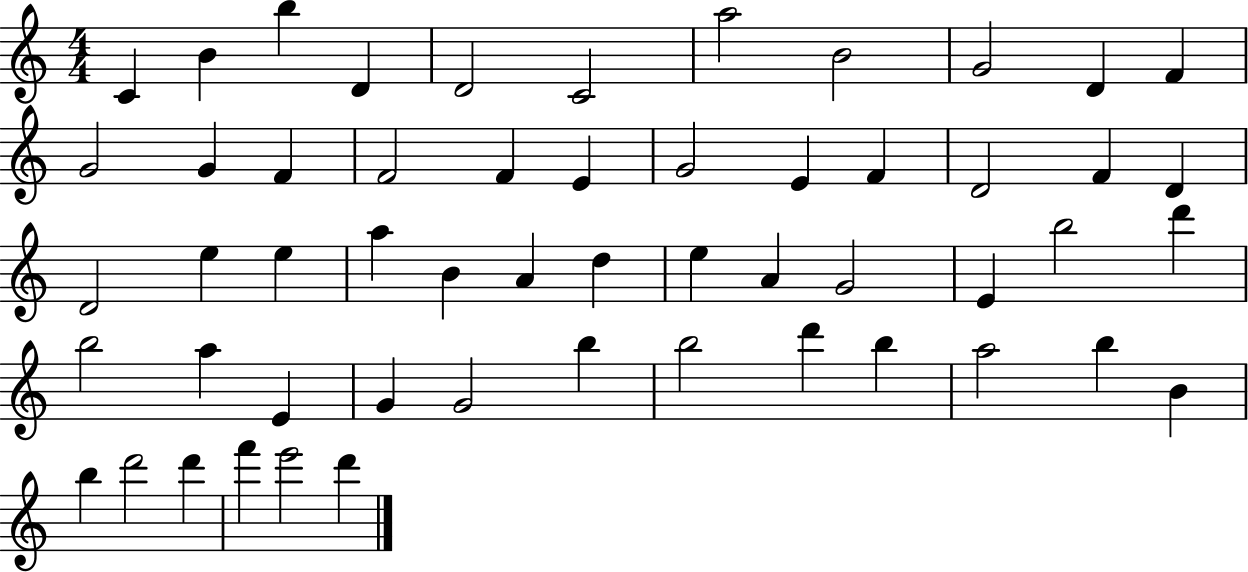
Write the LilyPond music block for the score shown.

{
  \clef treble
  \numericTimeSignature
  \time 4/4
  \key c \major
  c'4 b'4 b''4 d'4 | d'2 c'2 | a''2 b'2 | g'2 d'4 f'4 | \break g'2 g'4 f'4 | f'2 f'4 e'4 | g'2 e'4 f'4 | d'2 f'4 d'4 | \break d'2 e''4 e''4 | a''4 b'4 a'4 d''4 | e''4 a'4 g'2 | e'4 b''2 d'''4 | \break b''2 a''4 e'4 | g'4 g'2 b''4 | b''2 d'''4 b''4 | a''2 b''4 b'4 | \break b''4 d'''2 d'''4 | f'''4 e'''2 d'''4 | \bar "|."
}